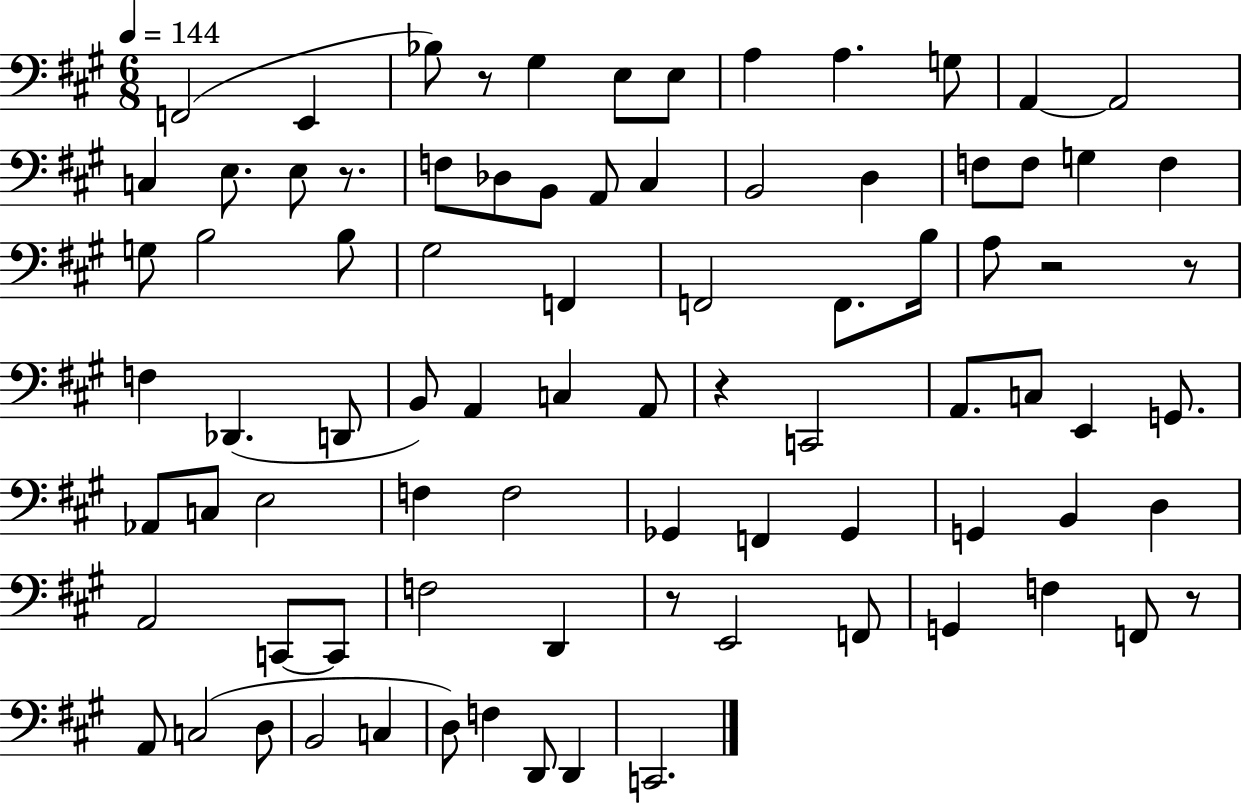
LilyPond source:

{
  \clef bass
  \numericTimeSignature
  \time 6/8
  \key a \major
  \tempo 4 = 144
  f,2( e,4 | bes8) r8 gis4 e8 e8 | a4 a4. g8 | a,4~ a,2 | \break c4 e8. e8 r8. | f8 des8 b,8 a,8 cis4 | b,2 d4 | f8 f8 g4 f4 | \break g8 b2 b8 | gis2 f,4 | f,2 f,8. b16 | a8 r2 r8 | \break f4 des,4.( d,8 | b,8) a,4 c4 a,8 | r4 c,2 | a,8. c8 e,4 g,8. | \break aes,8 c8 e2 | f4 f2 | ges,4 f,4 ges,4 | g,4 b,4 d4 | \break a,2 c,8~ c,8 | f2 d,4 | r8 e,2 f,8 | g,4 f4 f,8 r8 | \break a,8 c2( d8 | b,2 c4 | d8) f4 d,8 d,4 | c,2. | \break \bar "|."
}